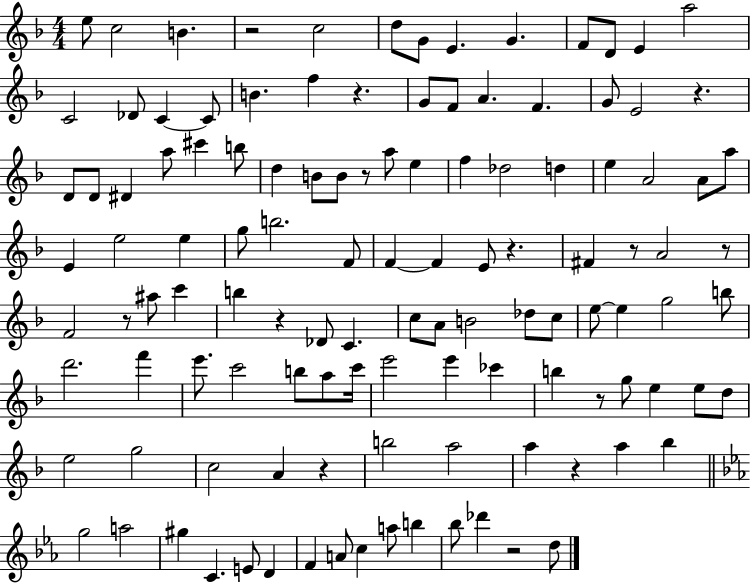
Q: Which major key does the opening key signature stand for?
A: F major